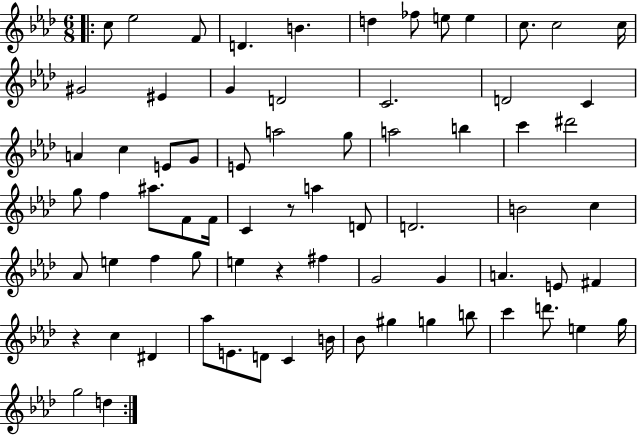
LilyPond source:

{
  \clef treble
  \numericTimeSignature
  \time 6/8
  \key aes \major
  \repeat volta 2 { \bar ".|:" c''8 ees''2 f'8 | d'4. b'4. | d''4 fes''8 e''8 e''4 | c''8. c''2 c''16 | \break gis'2 eis'4 | g'4 d'2 | c'2. | d'2 c'4 | \break a'4 c''4 e'8 g'8 | e'8 a''2 g''8 | a''2 b''4 | c'''4 dis'''2 | \break g''8 f''4 ais''8. f'8 f'16 | c'4 r8 a''4 d'8 | d'2. | b'2 c''4 | \break aes'8 e''4 f''4 g''8 | e''4 r4 fis''4 | g'2 g'4 | a'4. e'8 fis'4 | \break r4 c''4 dis'4 | aes''8 e'8. d'8 c'4 b'16 | bes'8 gis''4 g''4 b''8 | c'''4 d'''8. e''4 g''16 | \break g''2 d''4 | }
}